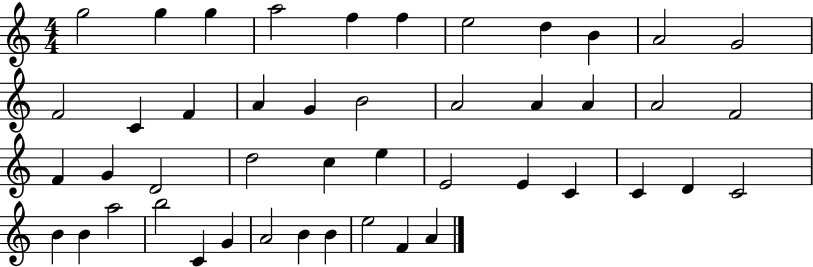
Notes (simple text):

G5/h G5/q G5/q A5/h F5/q F5/q E5/h D5/q B4/q A4/h G4/h F4/h C4/q F4/q A4/q G4/q B4/h A4/h A4/q A4/q A4/h F4/h F4/q G4/q D4/h D5/h C5/q E5/q E4/h E4/q C4/q C4/q D4/q C4/h B4/q B4/q A5/h B5/h C4/q G4/q A4/h B4/q B4/q E5/h F4/q A4/q